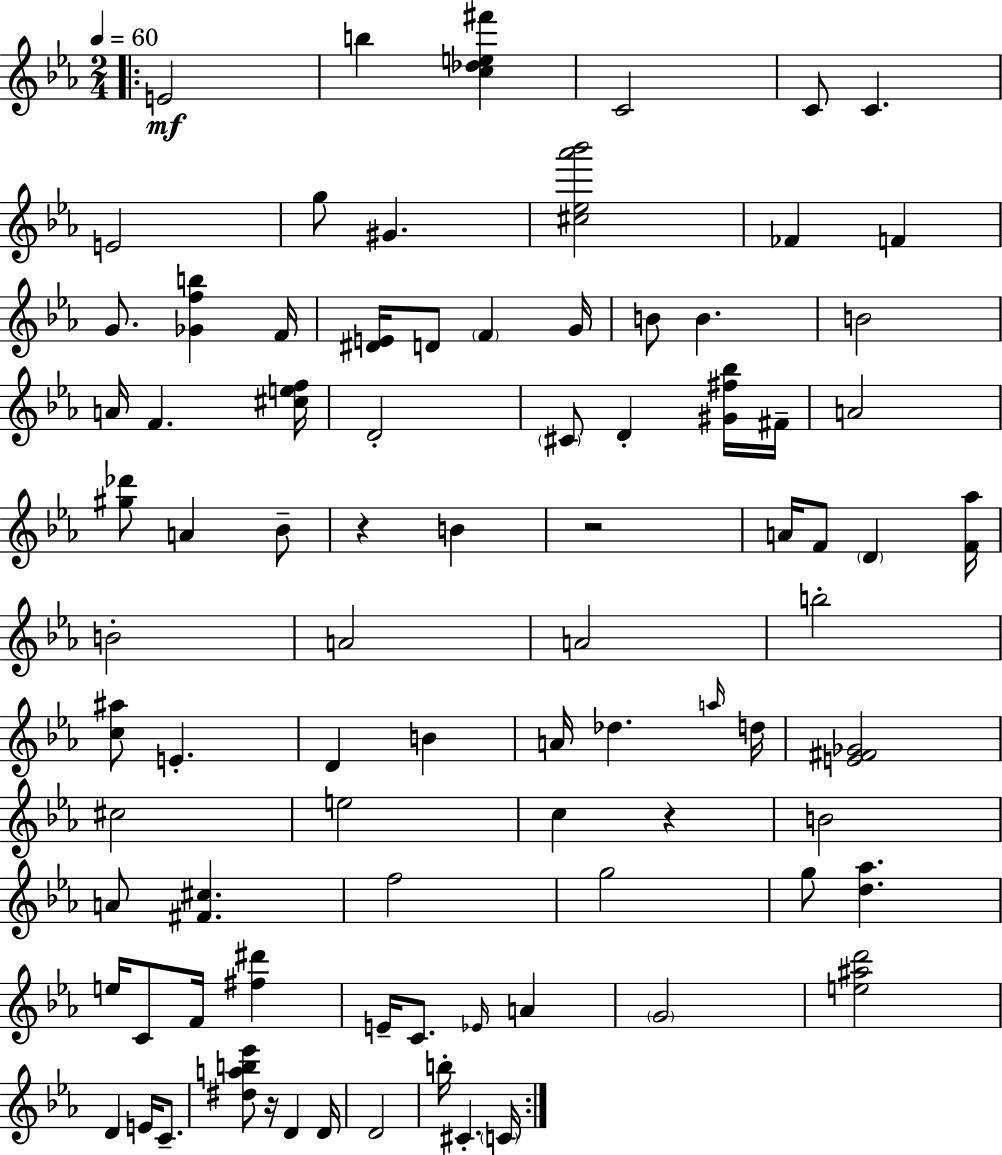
X:1
T:
M:2/4
L:1/8
Q:1/4=60
K:Eb
|: !mf!=E4 | =b2 [c_d=e^f']2 | C4 | C C3 |
=E4 | g ^G3 | [^cea'b']4 | _F2 =F2 |
G3/2 [_Gf=b]2 F/2 | [^D=E]/2 =D F2 G/2 | =B =B3 | =B4 |
=A/2 F3 [^c=ef]/2 | .D4 | ^C .D2 [^G^fb]/2 !tenuto!^F/2 | =A4 |
[^g_d'] =A2 !tenuto!B | z2 =B2 | z4 | =A/2 F D2 [F_a]/2 |
.=B4 | =A4 | =A4 | .=b4 |
[c^a] .=E3 | D2 =B2 | =A/2 _d3 {=a/2} =d/2 | [=E^F_G]4 |
^c4 | =e4 | c2 z2 | =B4 |
=A [^F^c]3 | f4 | g4 | g [da]3 |
=e/2 C F/2 [^f^d']2 | !tenuto!=E/2 C3/2 {_E/2} =A2 | G4 | [=e^ad']4 |
D2 =E/2 !tenuto!C3/2 | [^d=a=be'] z/2 =D2 =D/2 | D4 | .=b/2 .^C3 =C/2 :|